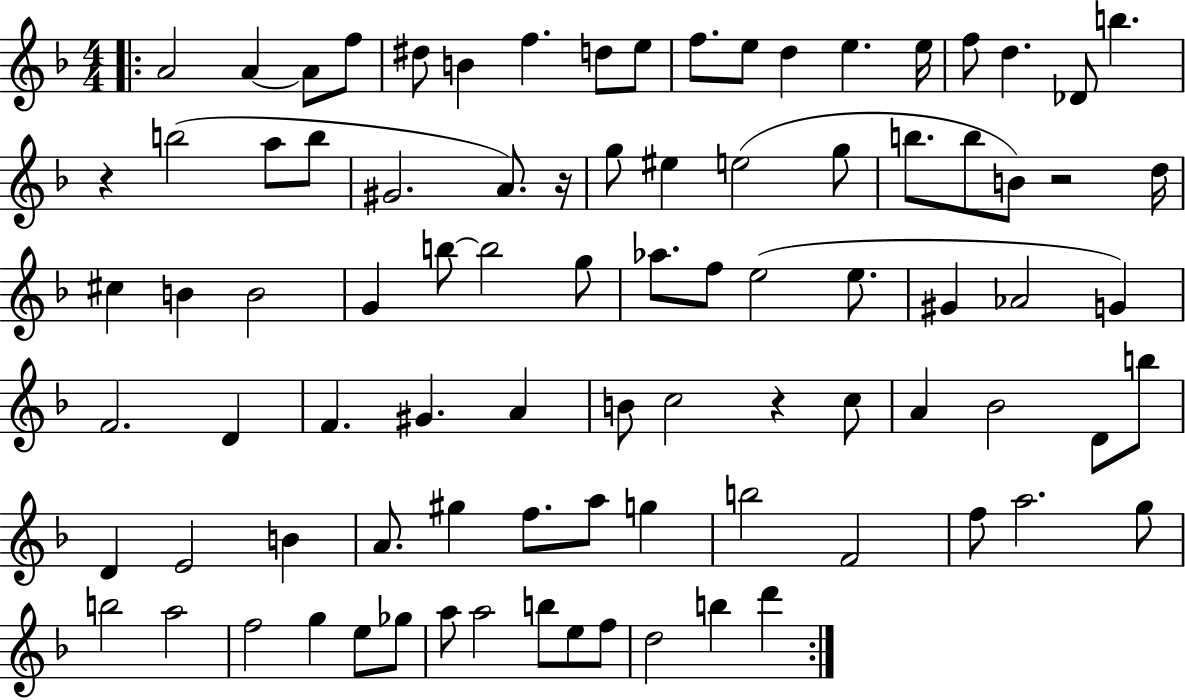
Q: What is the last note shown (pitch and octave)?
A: D6